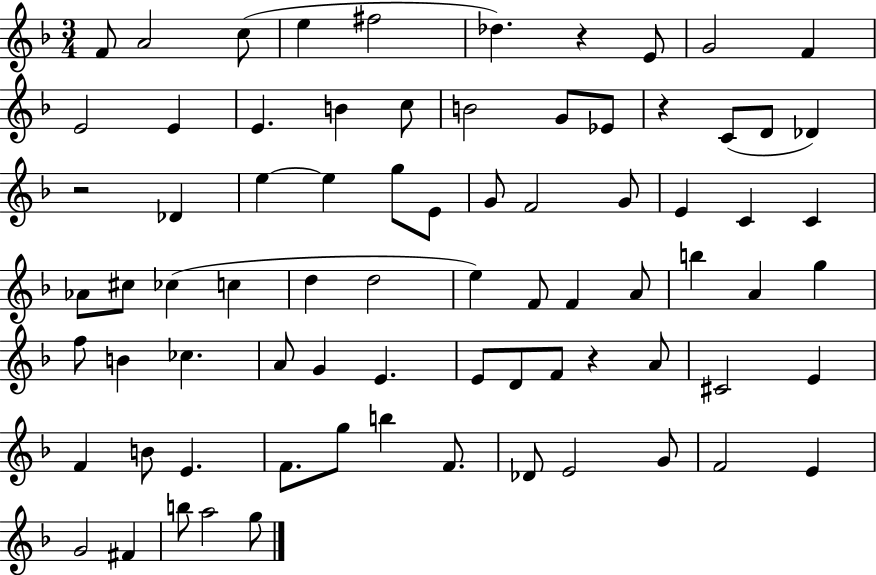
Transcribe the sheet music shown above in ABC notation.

X:1
T:
M:3/4
L:1/8
K:F
F A4 (c | e2 ^f4 | _d3) z2 E | G4 F2 |
E4 E2 | E3 =B2 c | =B4 G _E | z2 (C D _D2) |
z4 _D2 | e2- e2 g E | G F4 G | E2 C2 C2 |
_A ^c (_c2 =c2 | d2 d4 | e2) F F2 A | =b2 A2 g2 |
f =B2 _c3 | A G2 E3 | E D F z2 A | ^C4 E2 |
F2 =B E3 | F3/2 g =b2 F3/2 | _D E4 G | F4 E2 |
G4 ^F2 | =b a4 g |]